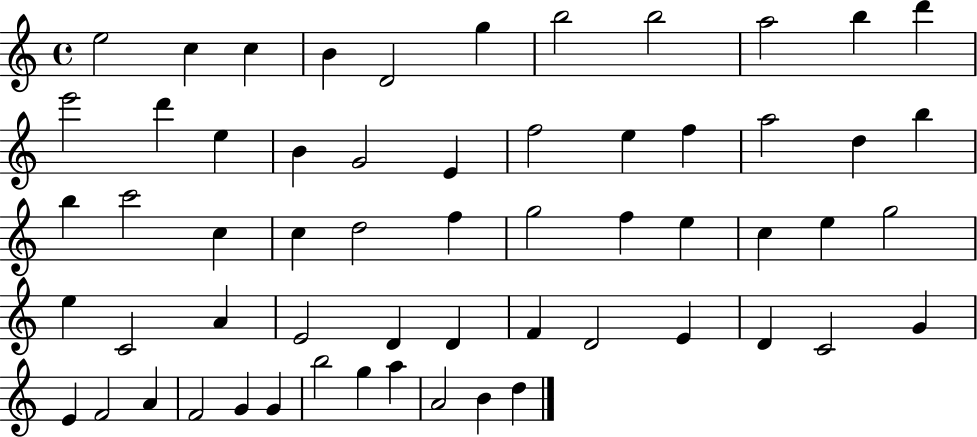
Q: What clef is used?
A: treble